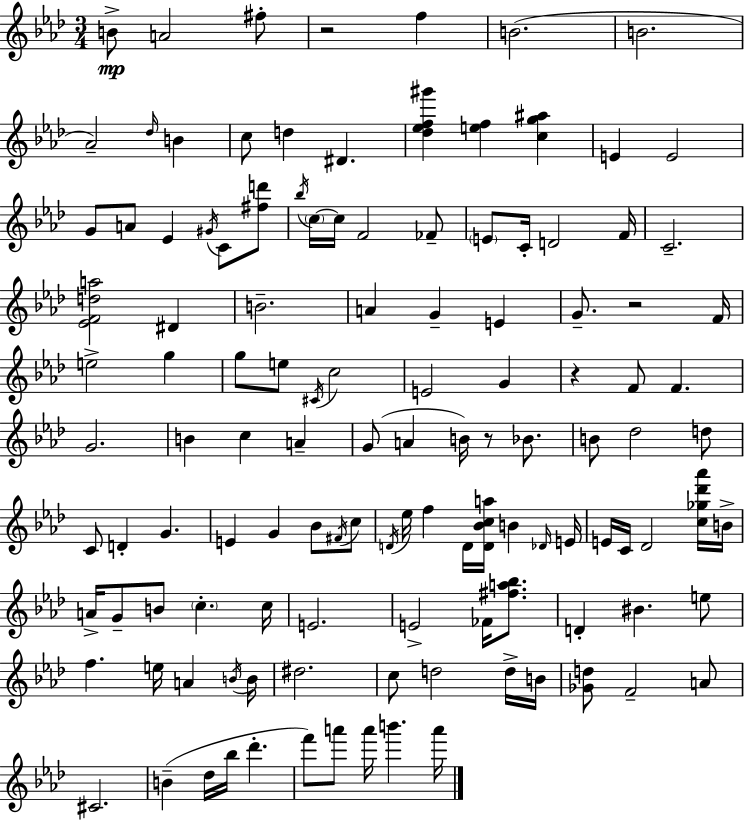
X:1
T:
M:3/4
L:1/8
K:Ab
!mp!!accent!=B =A4 .^f | z4 f2 | (=B6 | =B6 |
!tenuto!A4) {d/2} =B2 | c =d2 ^D3 | [def^g']2 [=ef]2 [c=g^a]2 | =E2 =E4 |
G =A E2 {/^G/2} C [^f=d'] | {/b/2} c/2- c/2 F4 !tenuto!_F | =E .C/2 =D4 F/2 | !tenuto!C6 |
[EF=d=a]4 ^D2 | !tenuto!=B6 | =A2 !tenuto!G2 =E2 | !tenuto!G3/2 z4 F/2 |
!accent!=e4 g2 | g =e {/^C/2} =c4 | =E4 G2 | z2 F F3 |
G6 | =B2 c2 !tenuto!=A2 | (G =A2 =B/2) z _B3/2 | =B d4 =d |
C .=D2 G3 | =E2 G2 B {/^F/2} c | {/=D/2} e/2 f2 =D/2 [=DBc=a]/2 =B2 {_D/2} =E/2 | =E/2 C/2 D4 [c_gd'a']/2 !accent!=B/2 |
!accent!=A/2 !tenuto!G =B .c3 c/2 | =E6 | !accent!=E4 _F/2 [^f=ab]3/2 | .=D2 ^B3 =e |
f3 =e/2 =A2 {/=B/2} =B/2 | ^d6 | c =d4 !accent!=d/2 =B/2 | [_G=d] !tenuto!F4 =A |
^C6 | (!tenuto!=B2 d/2 _b/2 .d'3 | f') =a' =a'/2 =b'3 =a'/2 |]